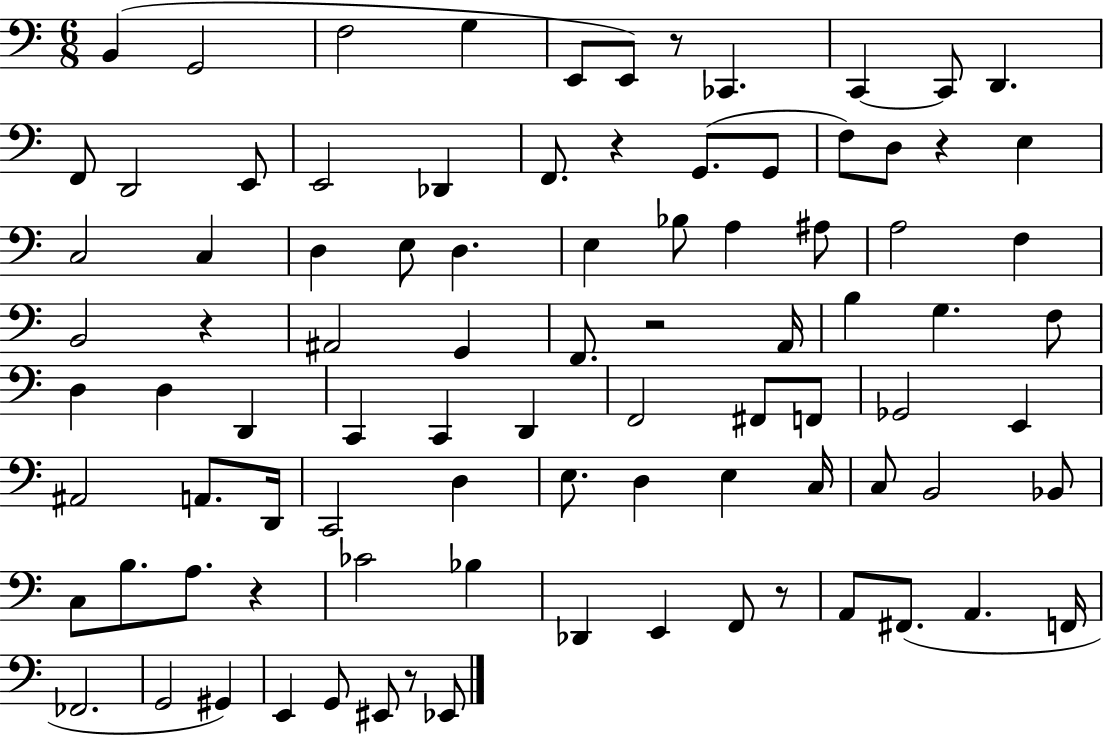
{
  \clef bass
  \numericTimeSignature
  \time 6/8
  \key c \major
  b,4( g,2 | f2 g4 | e,8 e,8) r8 ces,4. | c,4~ c,8 d,4. | \break f,8 d,2 e,8 | e,2 des,4 | f,8. r4 g,8.( g,8 | f8) d8 r4 e4 | \break c2 c4 | d4 e8 d4. | e4 bes8 a4 ais8 | a2 f4 | \break b,2 r4 | ais,2 g,4 | f,8. r2 a,16 | b4 g4. f8 | \break d4 d4 d,4 | c,4 c,4 d,4 | f,2 fis,8 f,8 | ges,2 e,4 | \break ais,2 a,8. d,16 | c,2 d4 | e8. d4 e4 c16 | c8 b,2 bes,8 | \break c8 b8. a8. r4 | ces'2 bes4 | des,4 e,4 f,8 r8 | a,8 fis,8.( a,4. f,16 | \break fes,2. | g,2 gis,4) | e,4 g,8 eis,8 r8 ees,8 | \bar "|."
}